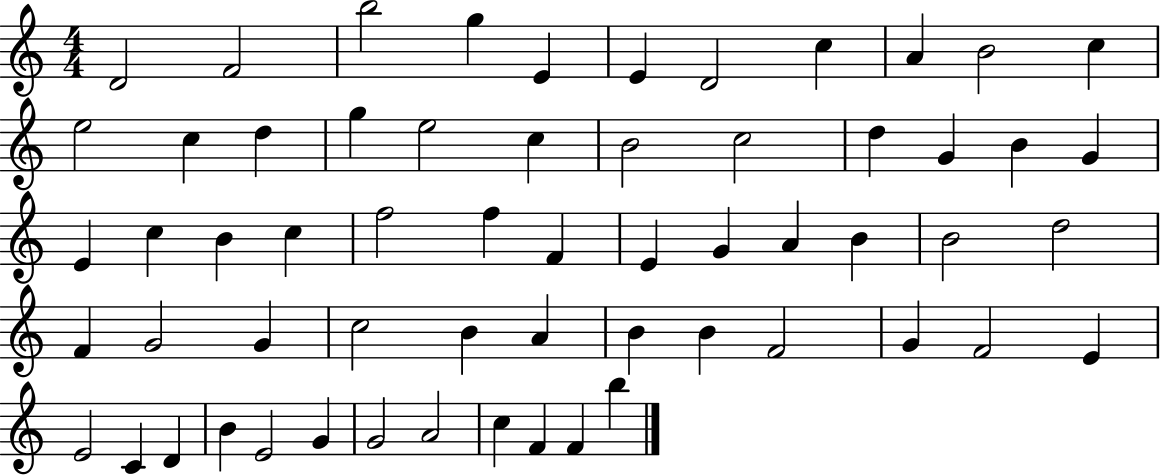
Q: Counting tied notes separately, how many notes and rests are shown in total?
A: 60